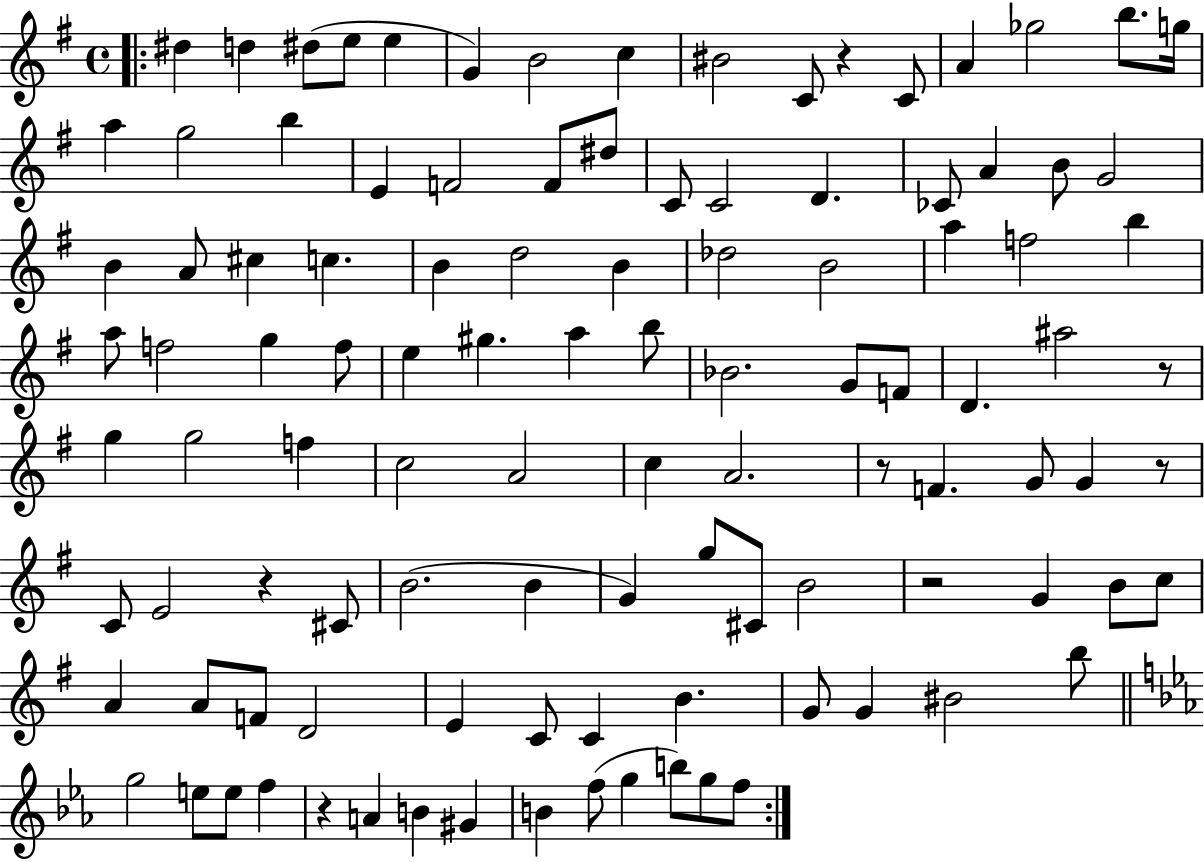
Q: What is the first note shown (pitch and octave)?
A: D#5